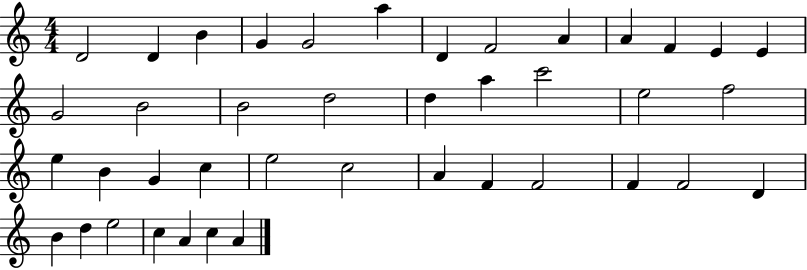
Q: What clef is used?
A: treble